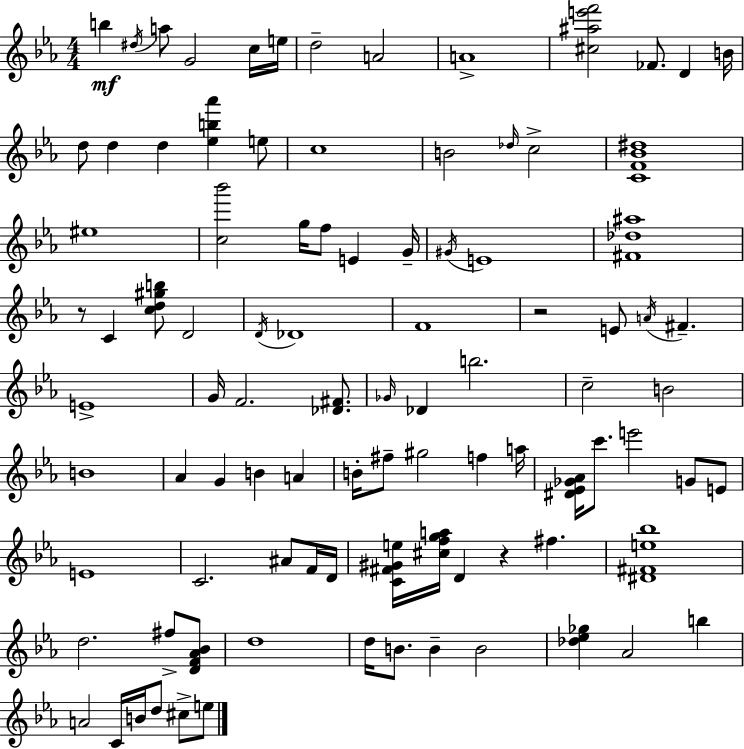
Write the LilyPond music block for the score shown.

{
  \clef treble
  \numericTimeSignature
  \time 4/4
  \key ees \major
  b''4\mf \acciaccatura { dis''16 } a''8 g'2 c''16 e''16 | d''2-- a'2 | a'1-> | <cis'' ais'' e''' f'''>2 fes'8. d'4 b'16 | \break d''8 d''4 d''4 <ees'' b'' aes'''>4 e''8 | c''1 | b'2 \grace { des''16 } c''2-> | <c' f' bes' dis''>1 | \break eis''1 | <c'' bes'''>2 g''16 f''8 e'4 g'16-- | \acciaccatura { gis'16 } e'1 | <fis' des'' ais''>1 | \break r8 c'4 <c'' d'' gis'' b''>8 d'2 | \acciaccatura { d'16 } des'1 | f'1 | r2 e'8 \acciaccatura { a'16 } fis'4.-- | \break e'1-> | g'16 f'2. <des' fis'>8. | \grace { ges'16 } des'4 b''2. | c''2-- b'2 | \break b'1 | aes'4 g'4 b'4 a'4 | b'16-. fis''8-- gis''2 f''4 a''16 | <dis' ees' ges' aes'>16 c'''8. e'''2 g'8 e'8 | \break e'1 | c'2. ais'8 f'16 d'16 | <c' fis' gis' e''>16 <cis'' f'' g'' a''>16 d'4 r4 fis''4. | <dis' fis' e'' bes''>1 | \break d''2. fis''8-> <d' f' aes' bes'>8 | d''1 | d''16 b'8. b'4-- b'2 | <des'' ees'' ges''>4 aes'2 b''4 | \break a'2 c'16 b'16 d''8 cis''8-> e''8 | \bar "|."
}